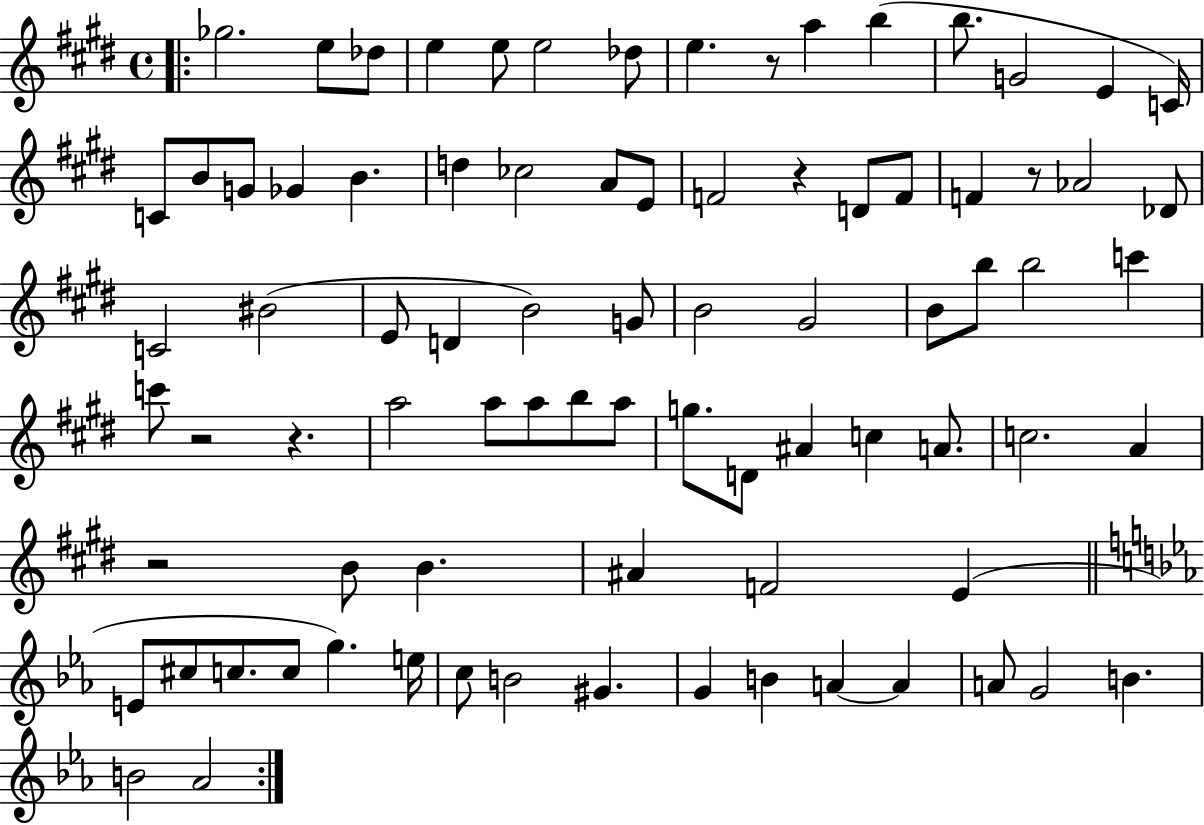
Gb5/h. E5/e Db5/e E5/q E5/e E5/h Db5/e E5/q. R/e A5/q B5/q B5/e. G4/h E4/q C4/s C4/e B4/e G4/e Gb4/q B4/q. D5/q Cb5/h A4/e E4/e F4/h R/q D4/e F4/e F4/q R/e Ab4/h Db4/e C4/h B#4/h E4/e D4/q B4/h G4/e B4/h G#4/h B4/e B5/e B5/h C6/q C6/e R/h R/q. A5/h A5/e A5/e B5/e A5/e G5/e. D4/e A#4/q C5/q A4/e. C5/h. A4/q R/h B4/e B4/q. A#4/q F4/h E4/q E4/e C#5/e C5/e. C5/e G5/q. E5/s C5/e B4/h G#4/q. G4/q B4/q A4/q A4/q A4/e G4/h B4/q. B4/h Ab4/h